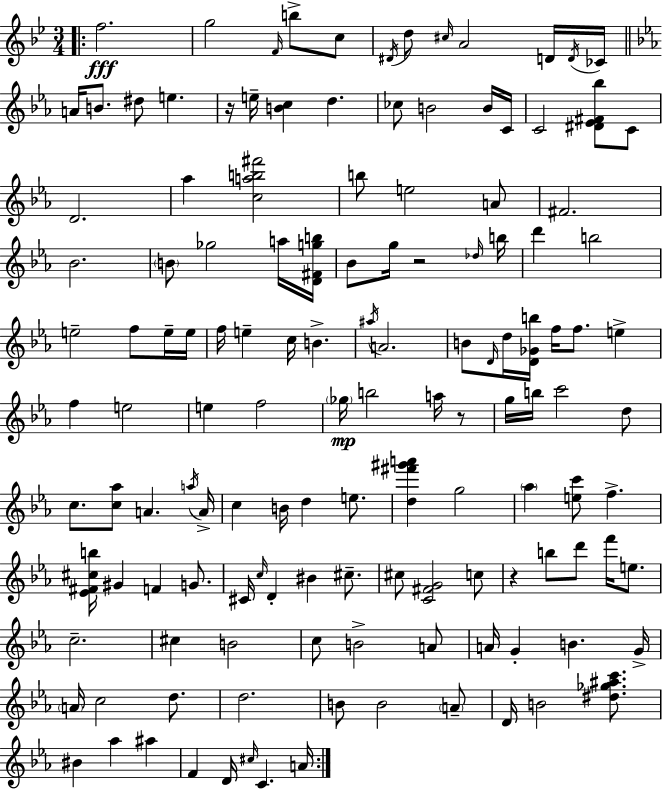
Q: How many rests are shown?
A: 4